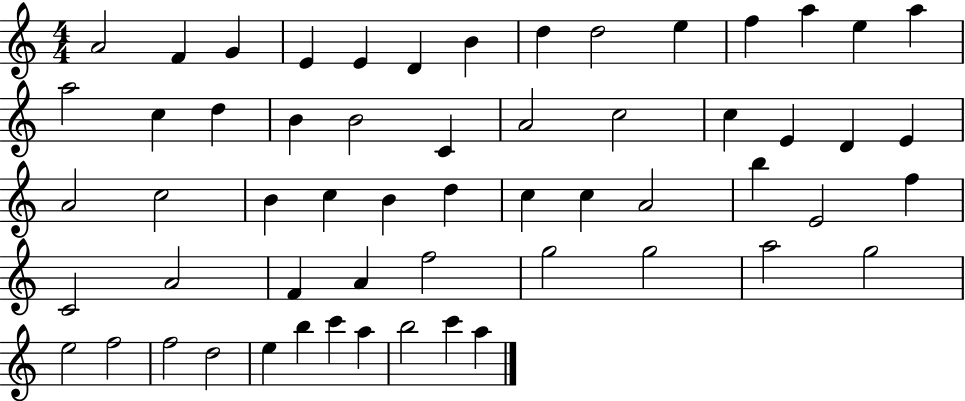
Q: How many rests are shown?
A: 0